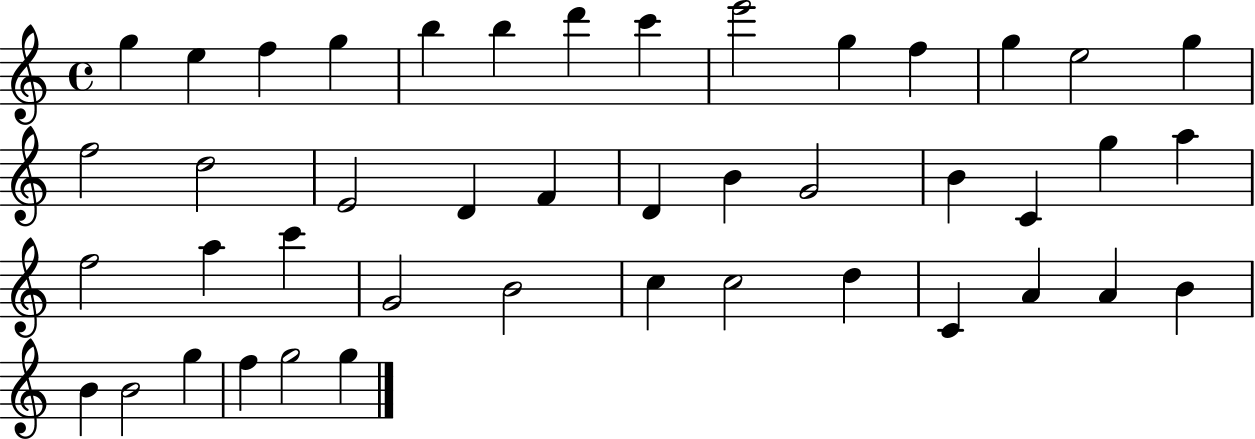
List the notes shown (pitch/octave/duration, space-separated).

G5/q E5/q F5/q G5/q B5/q B5/q D6/q C6/q E6/h G5/q F5/q G5/q E5/h G5/q F5/h D5/h E4/h D4/q F4/q D4/q B4/q G4/h B4/q C4/q G5/q A5/q F5/h A5/q C6/q G4/h B4/h C5/q C5/h D5/q C4/q A4/q A4/q B4/q B4/q B4/h G5/q F5/q G5/h G5/q